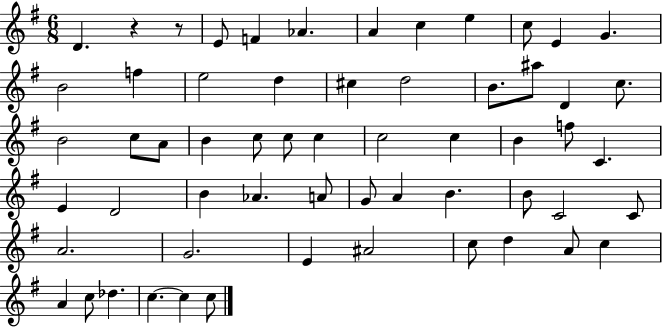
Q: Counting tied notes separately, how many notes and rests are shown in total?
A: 59